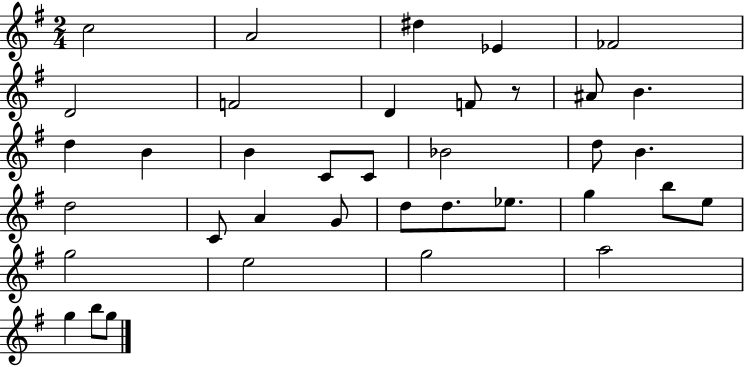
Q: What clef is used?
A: treble